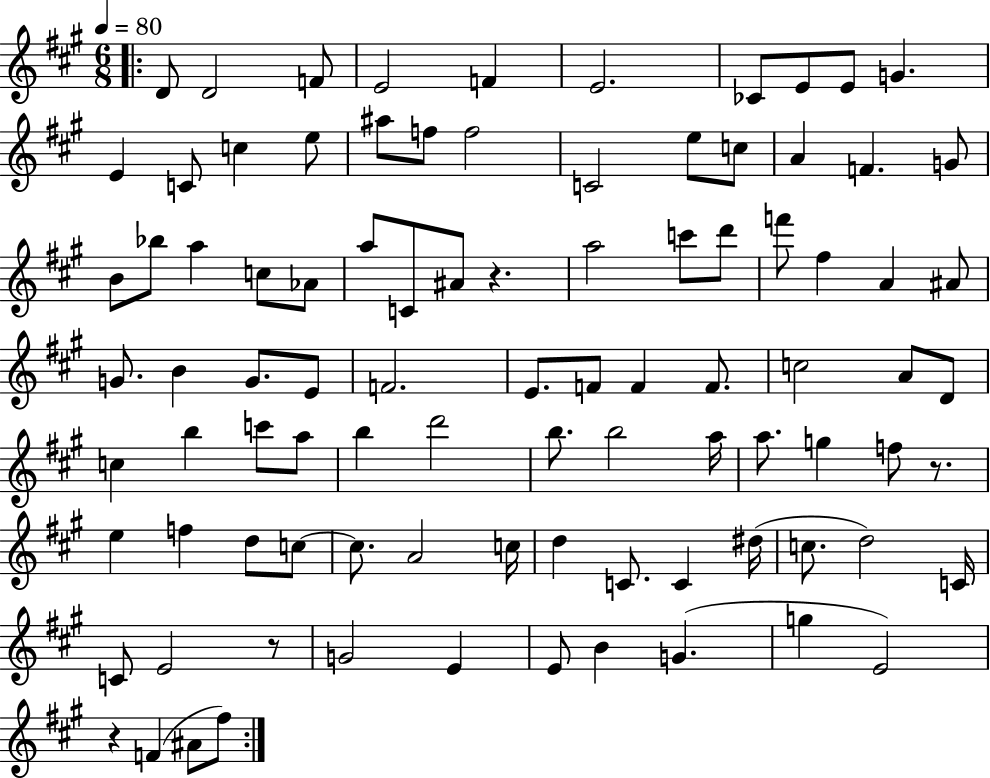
X:1
T:
M:6/8
L:1/8
Q:1/4=80
K:A
|: D D4 =F | E4 =F2 | E6 | _C E E =G3 |
E2 =C =c2 e | ^a =f =f4 | =C4 e =c | A2 =F3 =G |
B _b a2 =c _A | a =C ^A z3 | a4 =c' d' | =f' ^f2 A2 ^A |
=G3/2 B2 =G3/2 E | =F6 | E3/2 =F =F2 =F3/2 | =c4 A D |
=c2 b2 =c' a | b2 d'4 | b3/2 b4 a/2 | a3/2 =g2 =f z3/2 |
e2 =f2 d =c- | =c3/2 A4 =c/2 | d2 =C3/2 =C2 (^d/2 | =c3/2 d4) =C/2 |
=C E4 z | =G4 E2 | E B2 (=G3 | =g2 E4) |
z2 (=F2 ^A ^f) :|